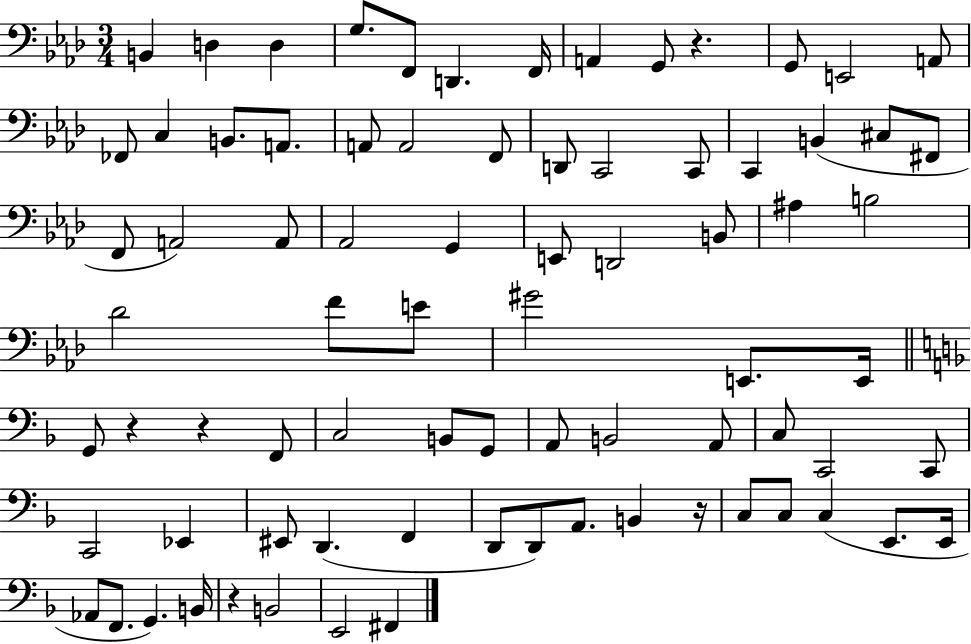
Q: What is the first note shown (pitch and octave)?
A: B2